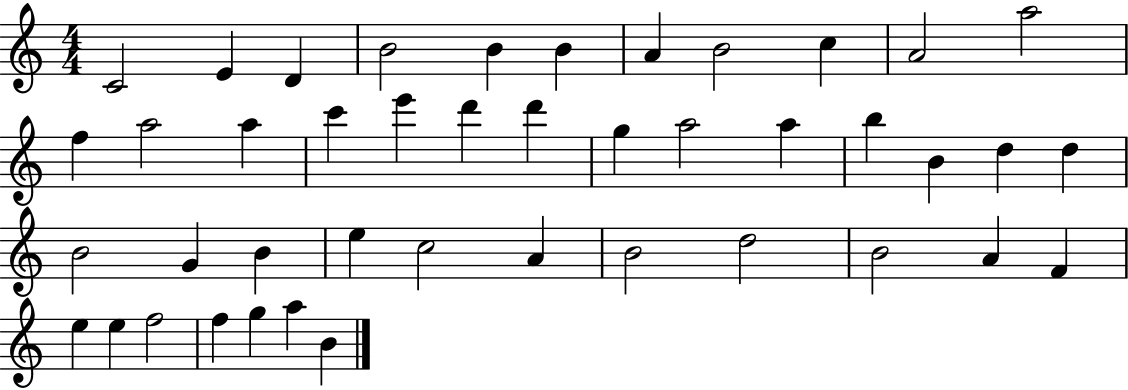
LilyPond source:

{
  \clef treble
  \numericTimeSignature
  \time 4/4
  \key c \major
  c'2 e'4 d'4 | b'2 b'4 b'4 | a'4 b'2 c''4 | a'2 a''2 | \break f''4 a''2 a''4 | c'''4 e'''4 d'''4 d'''4 | g''4 a''2 a''4 | b''4 b'4 d''4 d''4 | \break b'2 g'4 b'4 | e''4 c''2 a'4 | b'2 d''2 | b'2 a'4 f'4 | \break e''4 e''4 f''2 | f''4 g''4 a''4 b'4 | \bar "|."
}